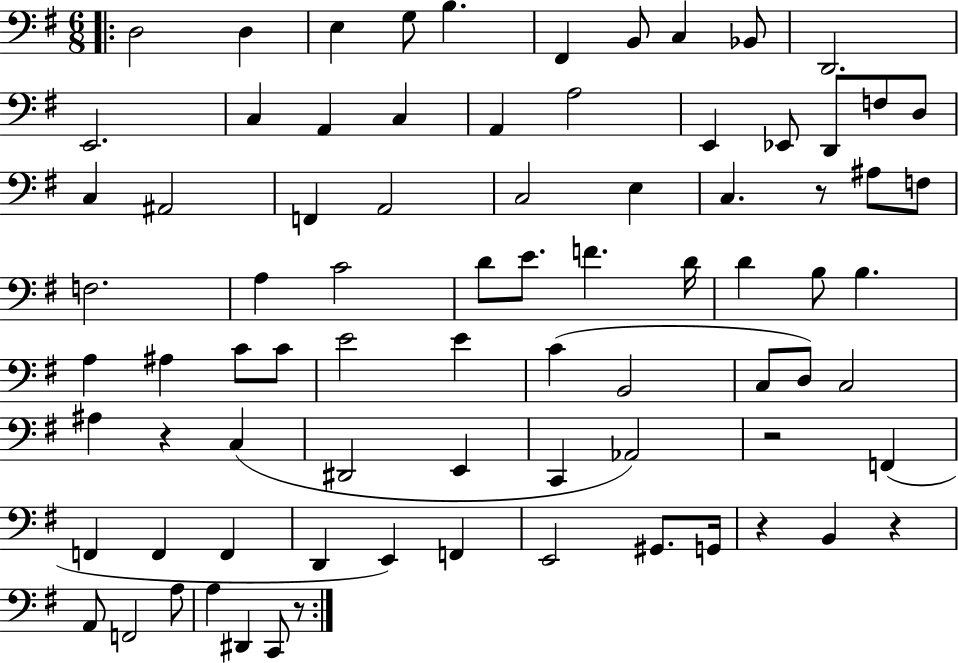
{
  \clef bass
  \numericTimeSignature
  \time 6/8
  \key g \major
  \repeat volta 2 { \bar ".|:" d2 d4 | e4 g8 b4. | fis,4 b,8 c4 bes,8 | d,2. | \break e,2. | c4 a,4 c4 | a,4 a2 | e,4 ees,8 d,8 f8 d8 | \break c4 ais,2 | f,4 a,2 | c2 e4 | c4. r8 ais8 f8 | \break f2. | a4 c'2 | d'8 e'8. f'4. d'16 | d'4 b8 b4. | \break a4 ais4 c'8 c'8 | e'2 e'4 | c'4( b,2 | c8 d8) c2 | \break ais4 r4 c4( | dis,2 e,4 | c,4 aes,2) | r2 f,4( | \break f,4 f,4 f,4 | d,4 e,4) f,4 | e,2 gis,8. g,16 | r4 b,4 r4 | \break a,8 f,2 a8 | a4 dis,4 c,8 r8 | }
}